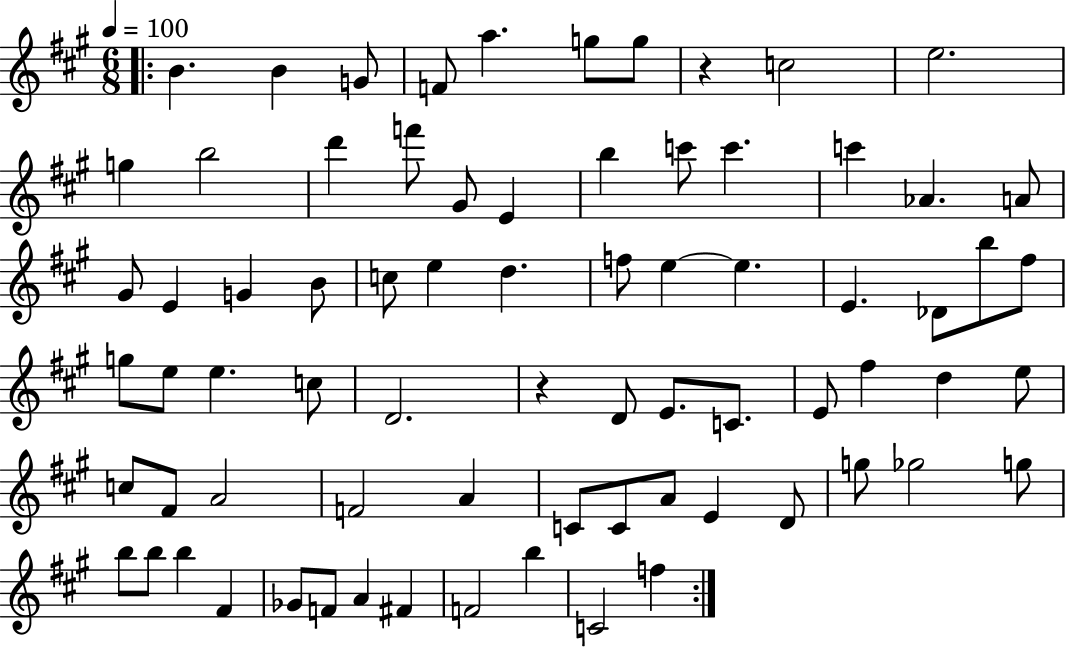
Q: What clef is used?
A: treble